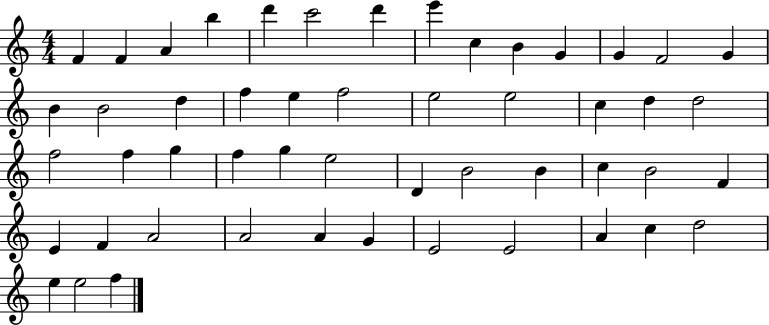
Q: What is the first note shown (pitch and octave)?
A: F4